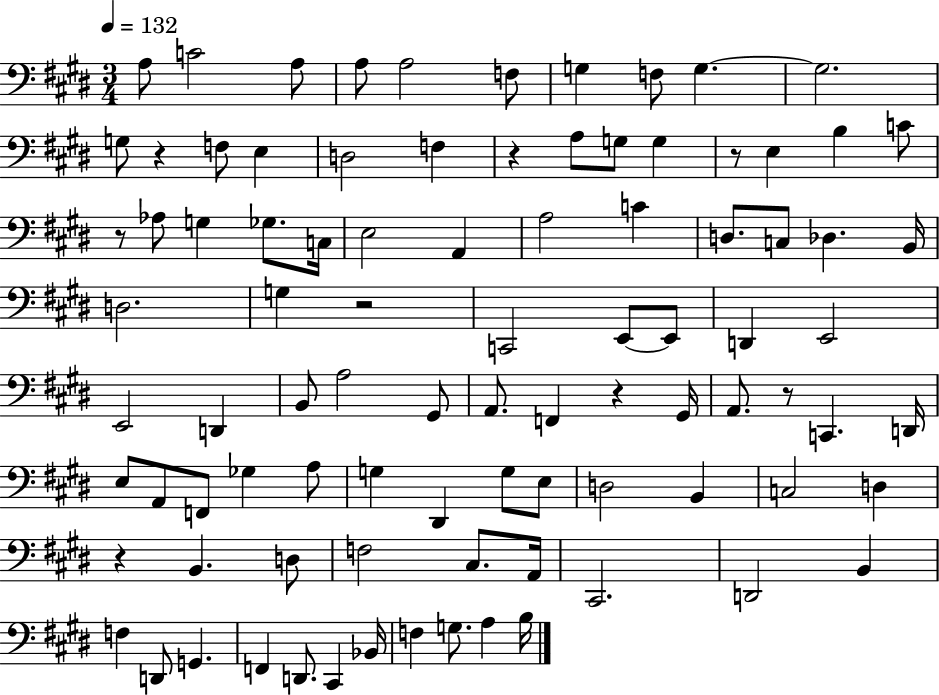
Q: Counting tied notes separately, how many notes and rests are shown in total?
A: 91